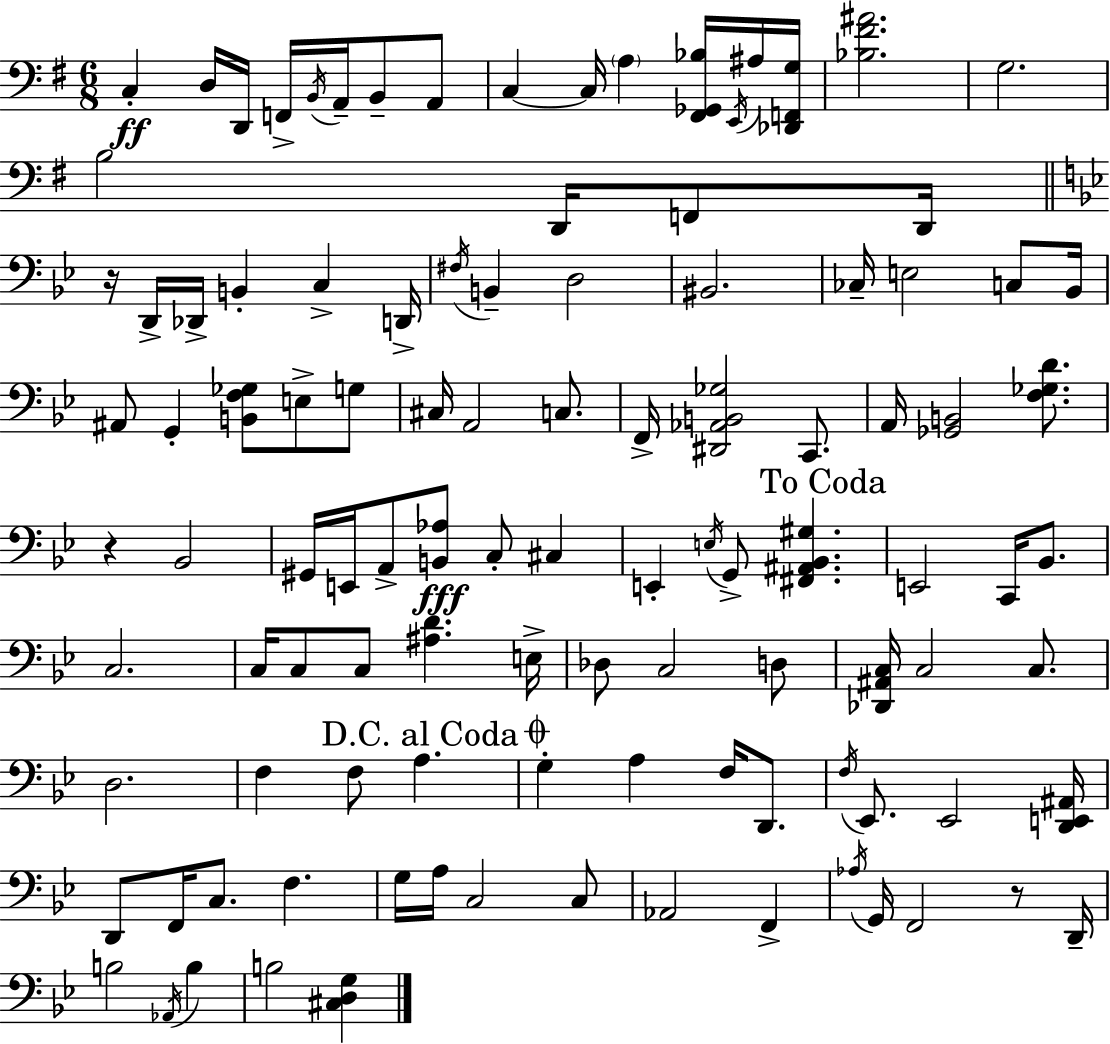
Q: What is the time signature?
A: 6/8